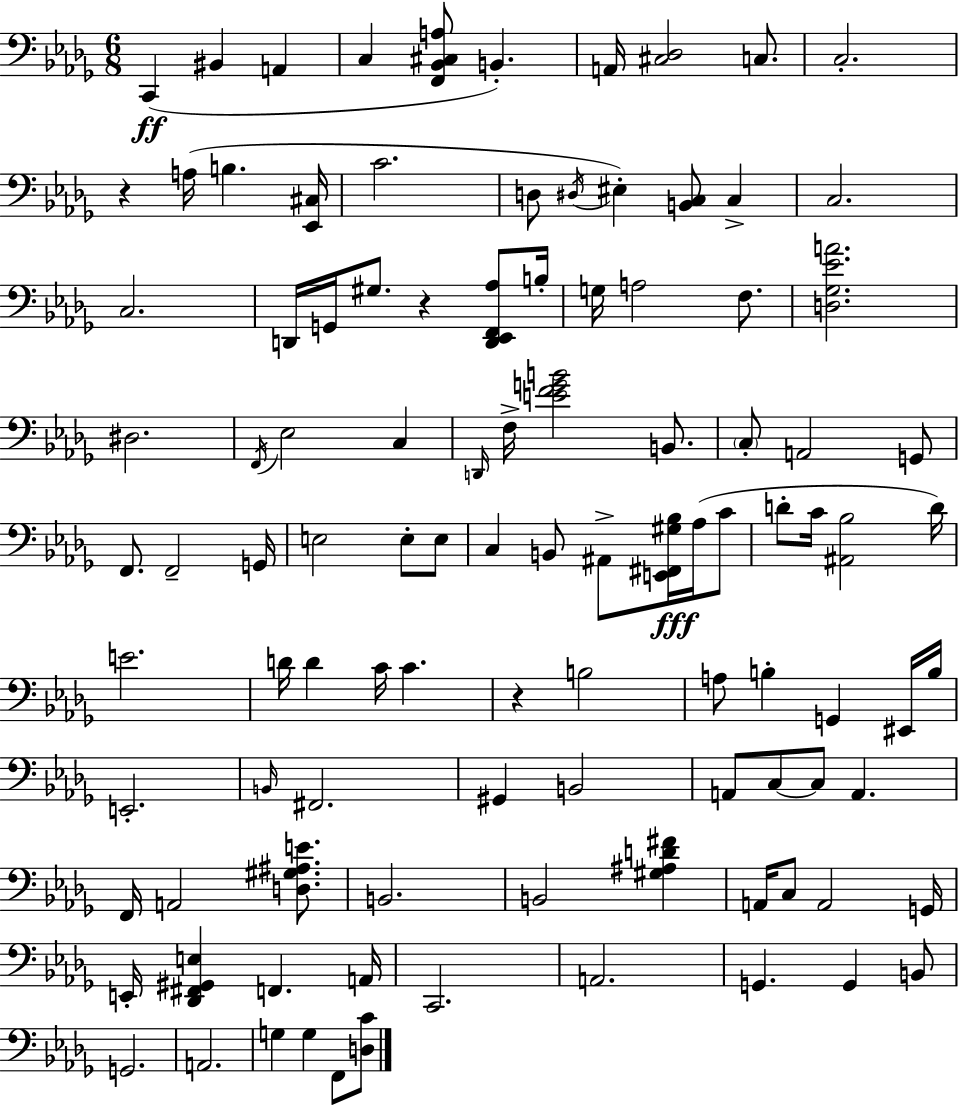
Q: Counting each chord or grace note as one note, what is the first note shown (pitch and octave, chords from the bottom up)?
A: C2